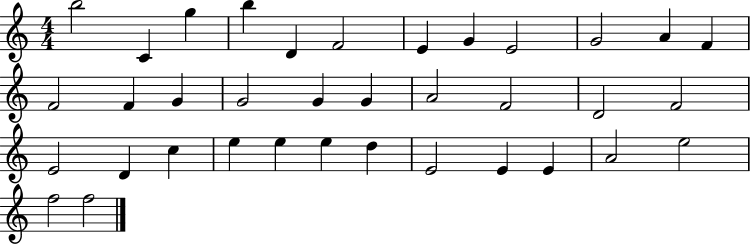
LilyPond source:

{
  \clef treble
  \numericTimeSignature
  \time 4/4
  \key c \major
  b''2 c'4 g''4 | b''4 d'4 f'2 | e'4 g'4 e'2 | g'2 a'4 f'4 | \break f'2 f'4 g'4 | g'2 g'4 g'4 | a'2 f'2 | d'2 f'2 | \break e'2 d'4 c''4 | e''4 e''4 e''4 d''4 | e'2 e'4 e'4 | a'2 e''2 | \break f''2 f''2 | \bar "|."
}